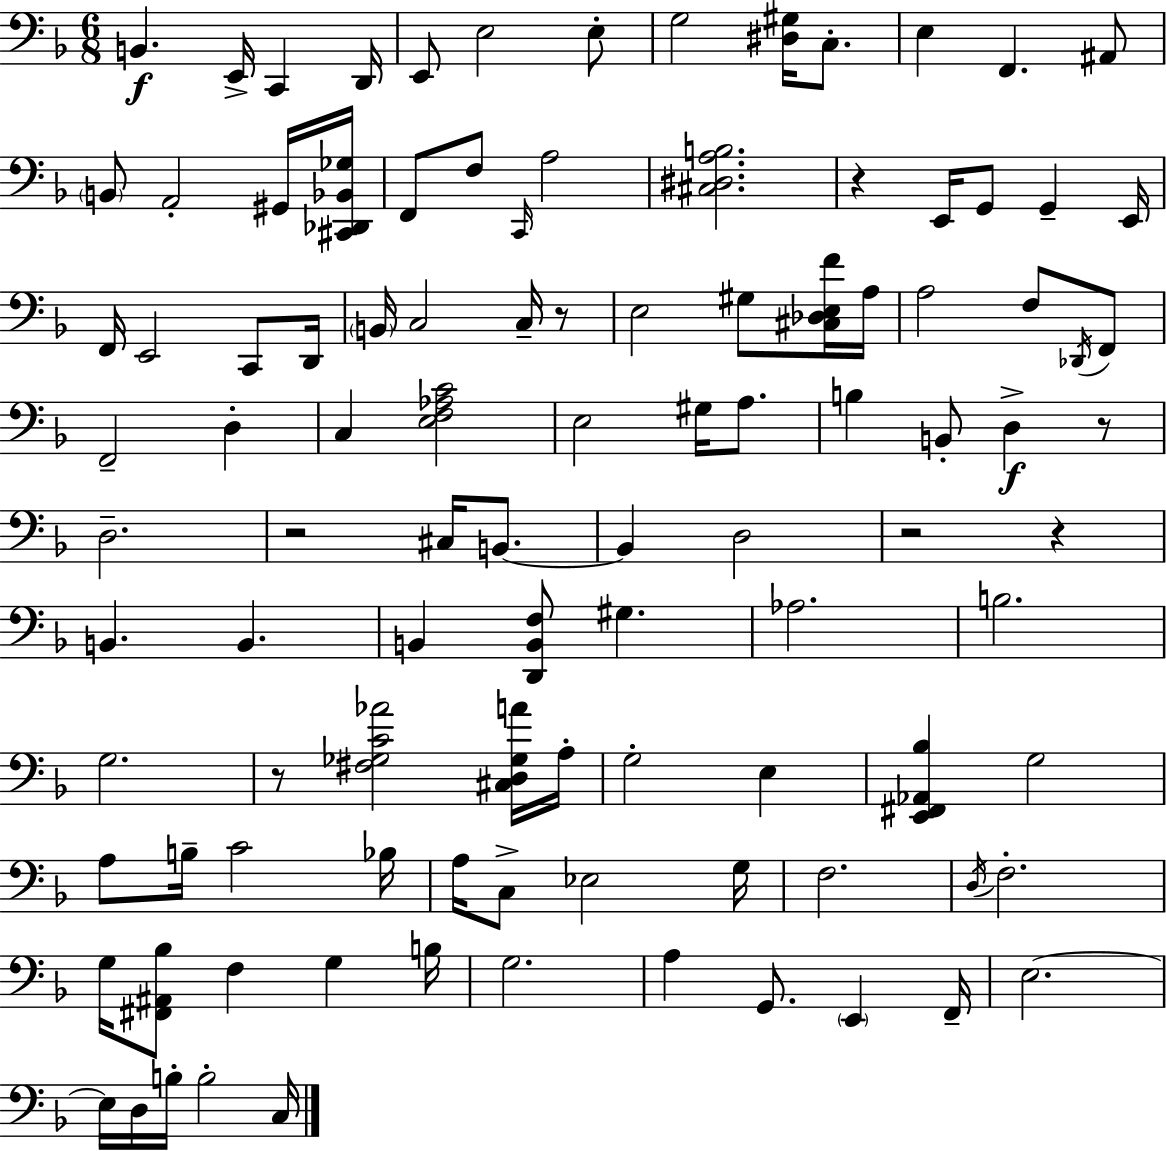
X:1
T:
M:6/8
L:1/8
K:F clef=bass
!f!=B,,3 !accent!E,,/2 C,,2 D,,/2 | E,, E,4 .E, | G,4 [^D,^G,]/2 .C,3/2 | E,2 F,,3 ^A,, |
=B,, .A,,4 ^G,,/2 [^C,,_D,,_B,,_G,]/2 | F,, F, {C,,/2} A,4 | [^C,^D,A,=B,]6 | z2 E,,/2 G,, !tenuto!G,,2 E,,/2 |
F,,/2 E,,4 C,, D,,/2 | =B,,/2 C,4 !tenuto!C,/2 z | E,4 ^G, [^C,_D,E,F]/2 A,/2 | A,4 F, {/_D,,/2} F,, |
!tenuto!F,,4 .D,2 | C,2 [E,F,_A,C]4 | E,4 ^G,/2 A,3/2 | =B,2 .=B,, !f!!accent!D,2 z |
!tenuto!D,6 | z4 ^C,/2 =B,,3/2- | =B,,2 D,4 | z4 z2 |
=B,,3 =B,,3 | =B,,2 [D,,=B,,F,] ^G,3 | _A,6 | =B,6 |
G,6 | z [^F,_G,C_A]4 [^C,D,_G,=A]/2 .=A,/2 | .G,4 E,2 | [E,,^F,,_A,,B,]2 G,4 |
A, !tenuto!=B,/2 C4 _B,/2 | A,/2 !accent!C, _E,4 G,/2 | F,6 | {/D,/2} .F,6 |
G,/2 [^F,,^A,,B,] =F,2 G,2 =B,/2 | G,6 | A,2 G,,3/2 E,,2 !tenuto!F,,/2 | E,6- |
E,/2 D,/2 .=B,/2 .=B,4 C,/2 |]